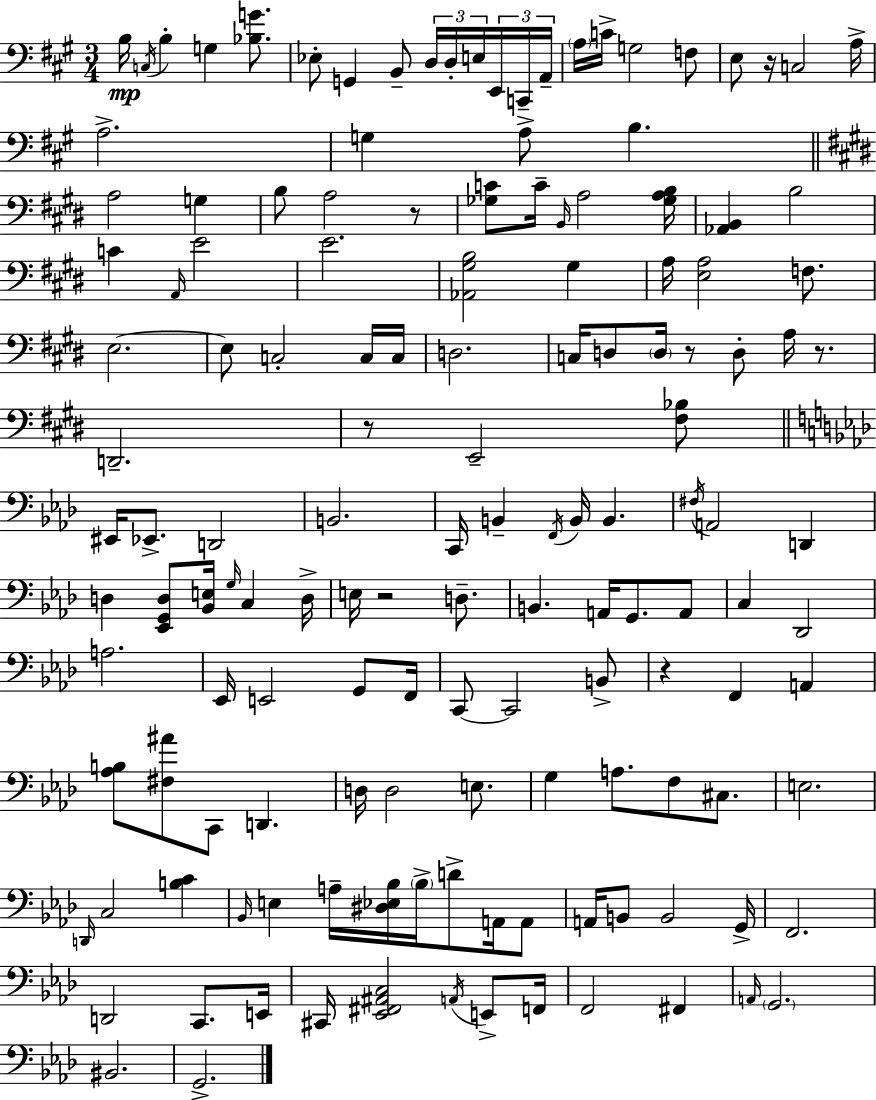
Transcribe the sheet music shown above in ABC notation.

X:1
T:
M:3/4
L:1/8
K:A clef=bass
!mp!B,/2 {/=C,/2} .B,2 =G,2 [_B,=G]3/2 | ._E, =G,,2 !tenuto!B,, (3D,/2 .D,/2 =E,/2 (3=E,,/2 !tenuto!=C,,/2 !tenuto!A,,/2 | A,/2 !accent!=C/2 =G,4 =F, | E, z/2 =C,4 !accent!A,/2 |
!accent!A,6 | =G,2 !accent!A, B,3 ||
K:E clef=bass
A,4 =G,2 | B, A,4 z | [_G,=C] !tenuto!=C/2 {B,,/2} A,4 [_G,A,B,]/2 | [_A,,B,,]2 B,4 |
=C2 {A,,/2} E4 | E6 | [_A,,G,B,]4 G,2 | A,/2 [E,A,]4 =F,3/2 |
E,6- | E, .=C,4 =C,/2 =C,/2 | =D,6 | =C,/2 =D, =D,/2 z .=D, A,/2 z3/2 |
!tenuto!=D,,6 | z !tenuto!E,,4 [F,_B,] ||
K:Ab clef=bass
^E,,/2 !accent!_E,,3/2 =D,,4 | =B,,6 | C,,/2 !tenuto!=B,,2 {/F,,/2} =B,,/2 =B,,3 | {/^F,/2} =A,,4 =D,,2 |
=D,2 [E,,G,,=D,] [B,,=E,]/2 {G,/2} C,2 !accent!=D,/2 | =E,/2 z4 !tenuto!=D,3/2 | =B,,3 =A,,/2 G,,3/2 =A,, | C,2 D,,4 |
=A,6 | E,,/2 =E,,4 G,, F,,/2 | C,,- C,,4 !accent!=B,, | z2 F,,2 =A,,2 |
[A,=B,] [^F,^A] C,, =D,,3 | =D,/2 =D,4 =E,3/2 | G,2 =A,3/2 F, ^C,3/2 | =E,6 |
{=D,,/2} C,4 [=B,C]2 | {B,,/2} =E,2 !tenuto!=A,/2 [^D,_E,B,]/2 !accent!B,/2 !accent!=D =A,,/2 =A,, | =A,,/2 =B,, =B,,4 !accent!G,,/2 | F,,6 |
=D,,4 C,,3/2 =E,,/2 | ^C,,/2 [E,,^F,,^A,,=C,]4 {/=A,,/2} !accent!=E,, =F,,/2 | F,,4 ^F,,2 | {=A,,/2} G,,6 |
^B,,6 | !accent!G,,6 |]